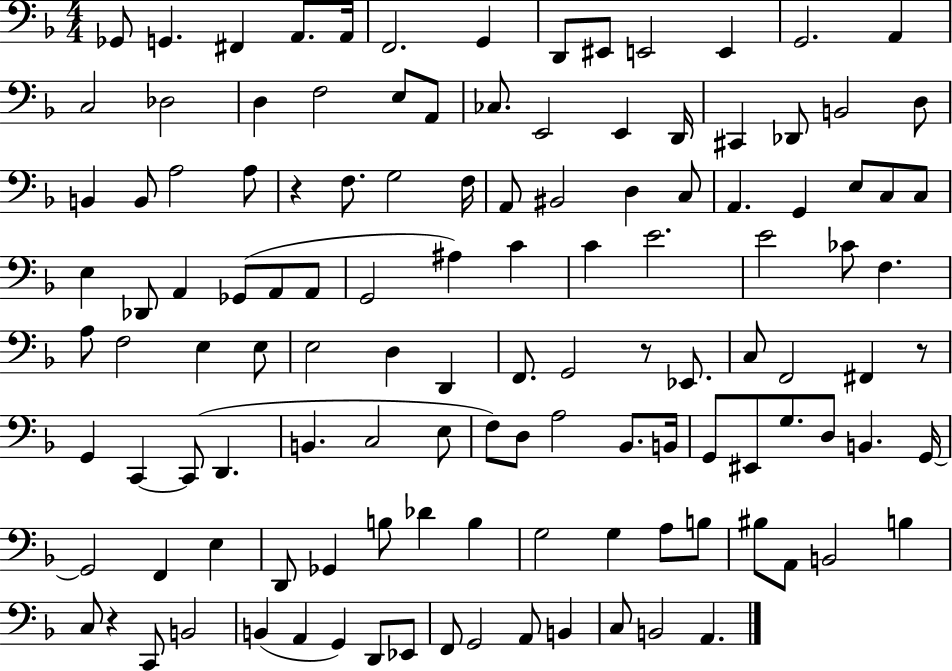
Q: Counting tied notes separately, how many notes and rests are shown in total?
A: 123